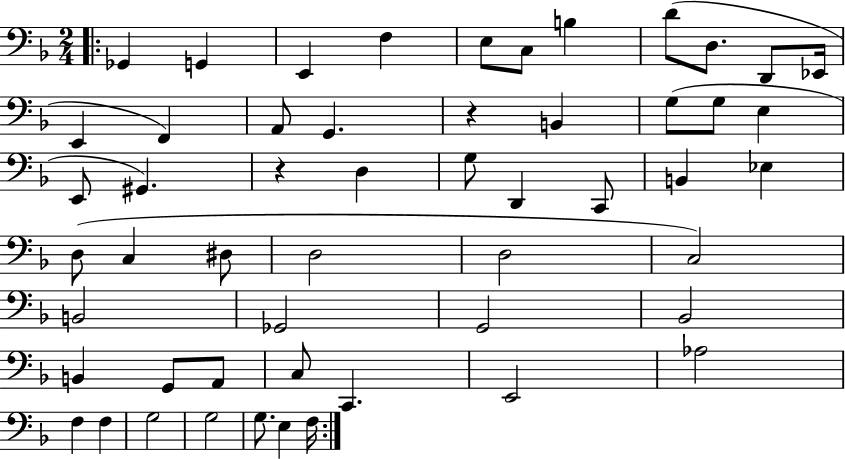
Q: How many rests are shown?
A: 2